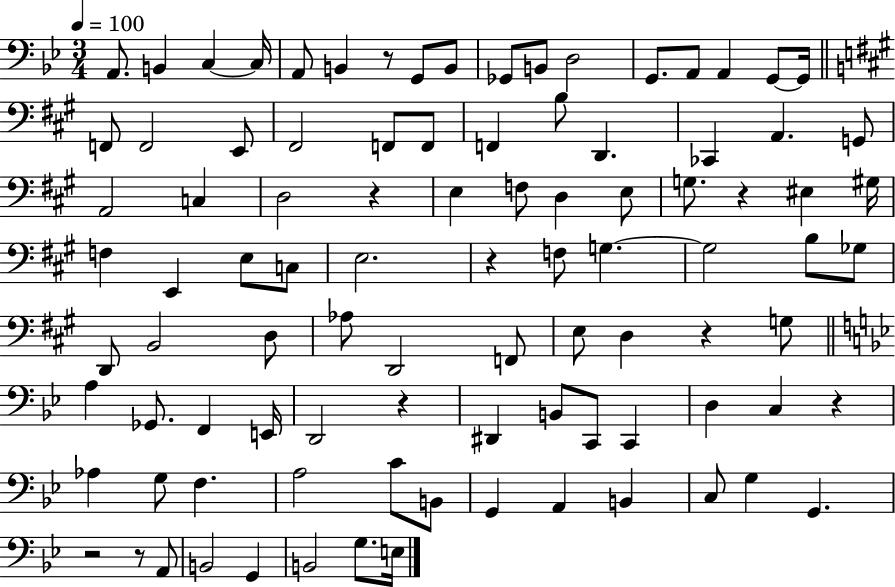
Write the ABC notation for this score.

X:1
T:
M:3/4
L:1/8
Q:1/4=100
K:Bb clef=bass
A,,3/2 =B,,2 C,2- C,/2 | A,, =B,,2 z G,, =B,, | _G,, =B,, D,4 | G,,3/2 A,, A,,2 G,,- G,,/2 ||
K:A clef=bass
=F,, =F,,4 E,, | F,,4 =F,, =F,, | =F,,2 B, D,,3 | _C,,2 A,,3 =G,, |
A,,4 =C,2 | D,4 z2 | E,2 =F, D,2 E, | =G,3/2 z2 ^E,2 ^G,/2 |
=F,2 E,,2 E, =C, | E,6 | z2 =F, =G,3- | =G,4 B, _G, |
D,, B,,4 D, | _A, D,,4 =F,, | E, D,2 z2 =G, ||
K:Bb clef=bass
A,2 _G,,3/2 F,,2 =E,,/2 | D,,4 z2 | ^D,,2 =B,, C,, C,,2 | D,2 C,2 z2 |
_A,2 G, F,3 | A,4 C =B,, | G,,2 A,,2 =B,,2 | C, G,2 G,,3 |
z4 z A,, | =B,,4 G,,2 | =B,,4 G,3/2 =E,/2 |]